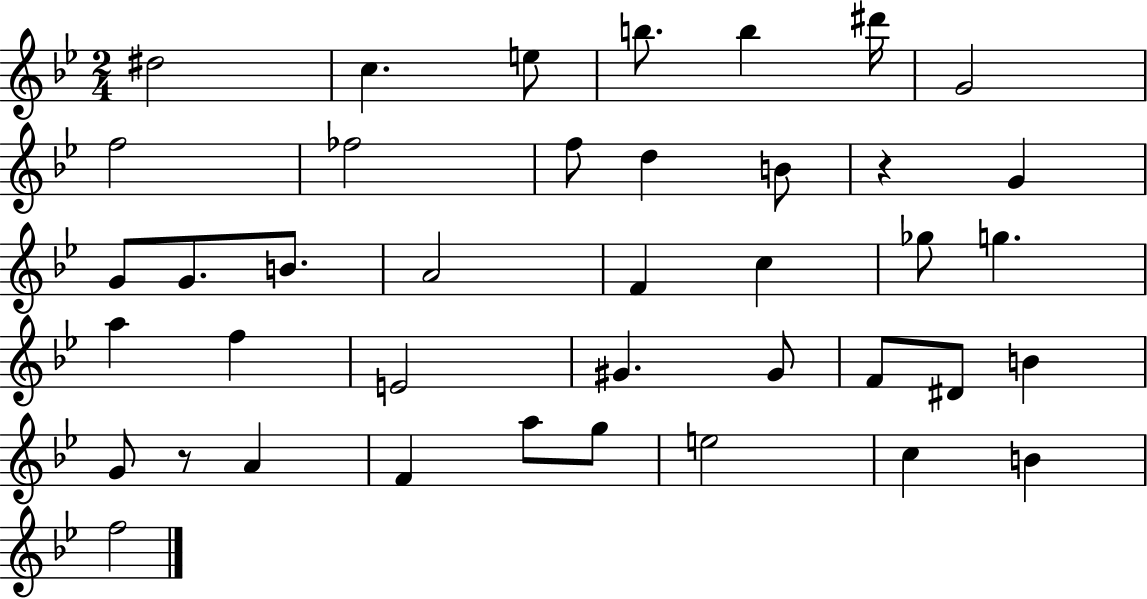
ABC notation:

X:1
T:
M:2/4
L:1/8
K:Bb
^d4 | c3 =e | =b3/2 =b2 ^d'/2 | G4 |
f4 | _f4 | f d2 =B | z2 G2 |
G G3/2 =B3/2 | A4 | F2 c2 | _g =g3 |
a2 f2 | =E4 | ^G3 ^G | F ^D =B2 |
G z A2 | F2 a g | =e4 | c2 =B2 |
f4 |]